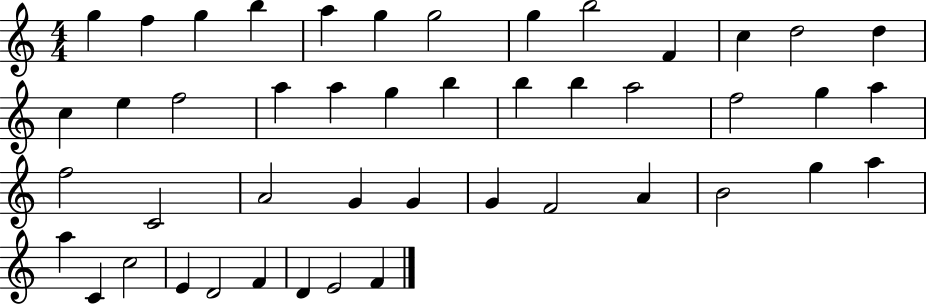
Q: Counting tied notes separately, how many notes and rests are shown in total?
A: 46